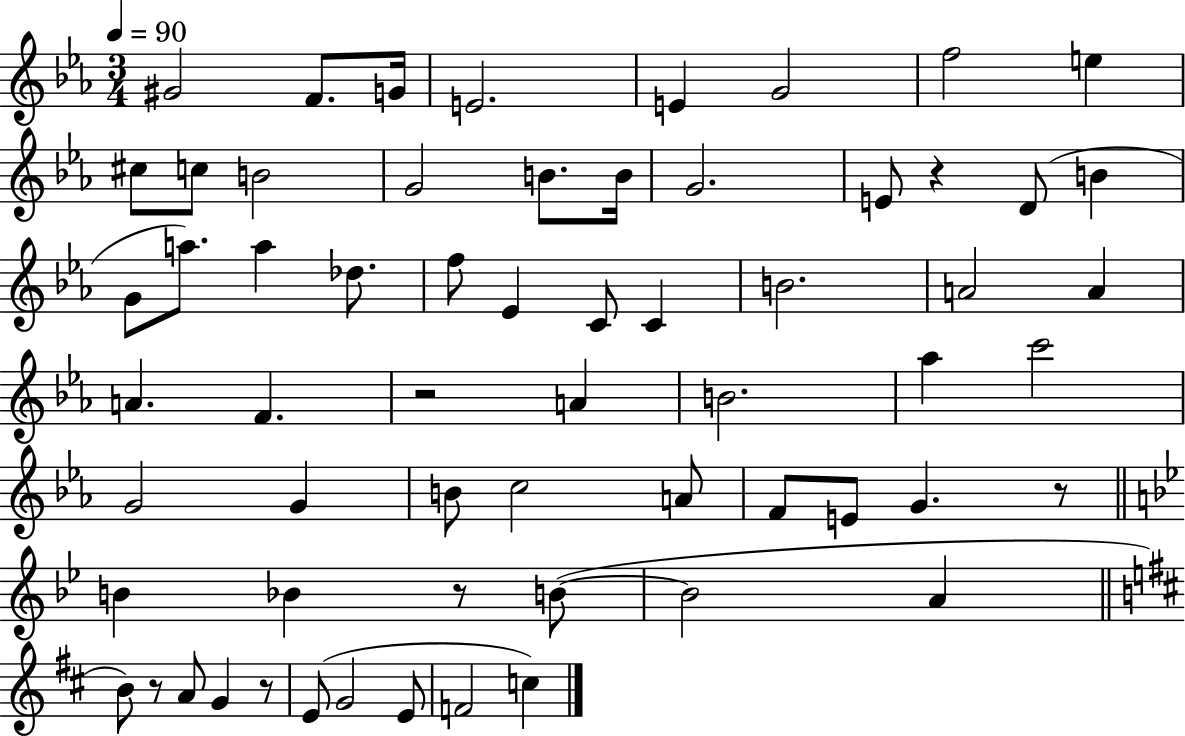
{
  \clef treble
  \numericTimeSignature
  \time 3/4
  \key ees \major
  \tempo 4 = 90
  gis'2 f'8. g'16 | e'2. | e'4 g'2 | f''2 e''4 | \break cis''8 c''8 b'2 | g'2 b'8. b'16 | g'2. | e'8 r4 d'8( b'4 | \break g'8 a''8.) a''4 des''8. | f''8 ees'4 c'8 c'4 | b'2. | a'2 a'4 | \break a'4. f'4. | r2 a'4 | b'2. | aes''4 c'''2 | \break g'2 g'4 | b'8 c''2 a'8 | f'8 e'8 g'4. r8 | \bar "||" \break \key bes \major b'4 bes'4 r8 b'8~( | b'2 a'4 | \bar "||" \break \key b \minor b'8) r8 a'8 g'4 r8 | e'8( g'2 e'8 | f'2 c''4) | \bar "|."
}